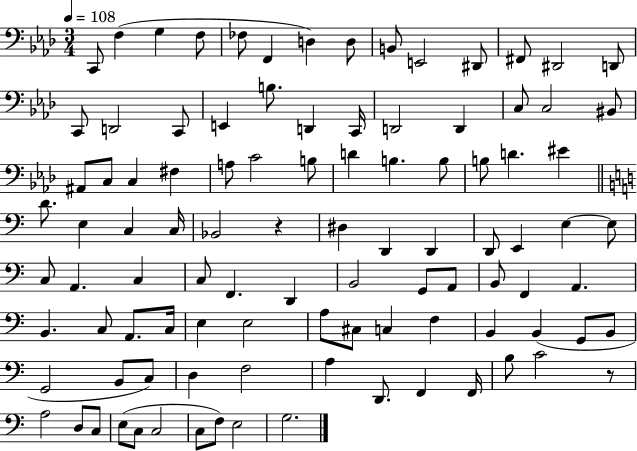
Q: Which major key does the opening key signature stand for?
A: Ab major